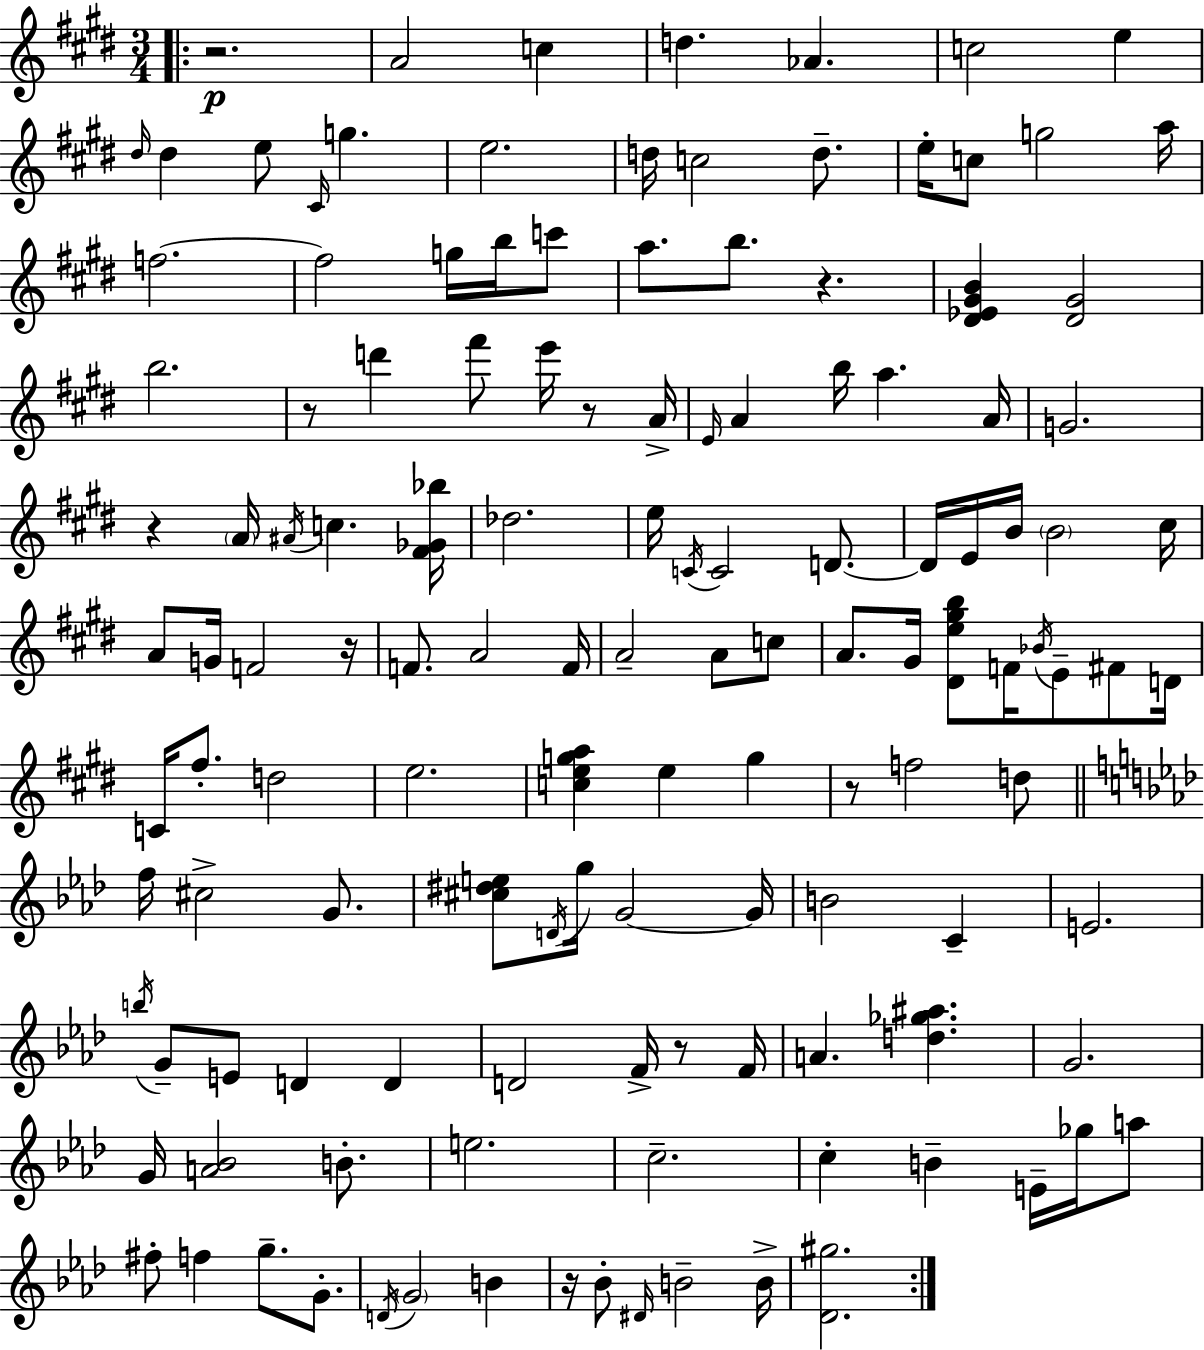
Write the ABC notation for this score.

X:1
T:
M:3/4
L:1/8
K:E
|: !p!z6 | A4 =c2 | =d3 _A3 | =c4 e2 |
{d/2} d2 e {C/2} =g3 | e6 | =d/2 =c4 !tenuto!=d3/2 | .e/2 =c =g4 a/2 |
=f6- | =f4 =g/2 b/2 =c' | a3/2 b3/2 z3 | [D_EGB]2 [DG]4 |
b6 | z =d'2 f' e'/2 z !accent!A/2 | {E/2} A2 b/2 a3 A/2 | =G6 |
z2 A/2 {/^A/2} =c3 [F_G_b]/2 | _d6 | e/2 {/=C/2} =C4 =D3/2- | =D/2 E/2 B/2 B4 c/2 |
A =G/2 =F4 z/2 | =F3/2 A4 =F/2 | !tenuto!A4 A =c | A3/2 G/2 [Degb] =F/2 {/_B/2} !tenuto!E ^F =D/2 |
=C/2 .f3/2 =d4 | e6 | [=ce=ga]2 e2 =g2 | z =f4 =d ||
K:Fm
f/2 !accent!^c4 G3/2 | [^c^d=e] {/=D/2} g/2 G4- G/2 | =B4 !tenuto!C2 | =E6 |
{/=b/2} !tenuto!G =E =D2 =D2 | =D4 !accent!F/2 z F/2 | =A3 [=d_g^a]3 | G6 |
G/2 [=AB]4 .=B3/2 | =e6 | !tenuto!c6 | .c2 !tenuto!=B2 !tenuto!=E/2 _g/2 =a |
.^f =f2 !tenuto!g3/2 .G3/2 | {/=D/2} G4 =B2 | z/2 .B {^D/2} !tenuto!=B4 !accent!=B/2 | [D^g]6 :|